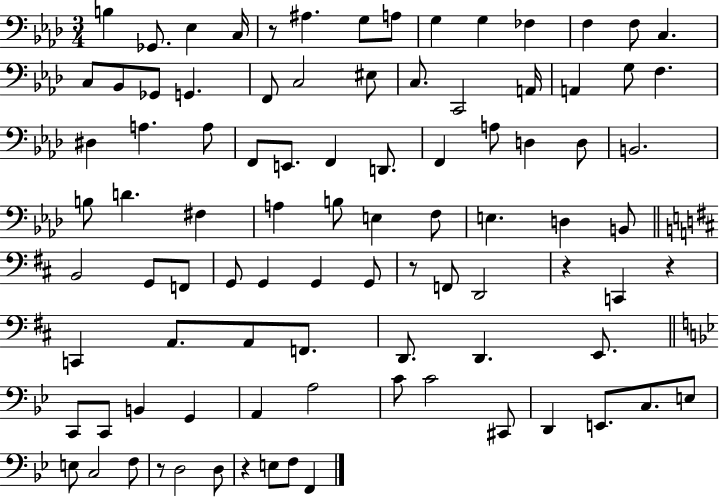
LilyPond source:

{
  \clef bass
  \numericTimeSignature
  \time 3/4
  \key aes \major
  b4 ges,8. ees4 c16 | r8 ais4. g8 a8 | g4 g4 fes4 | f4 f8 c4. | \break c8 bes,8 ges,8 g,4. | f,8 c2 eis8 | c8. c,2 a,16 | a,4 g8 f4. | \break dis4 a4. a8 | f,8 e,8. f,4 d,8. | f,4 a8 d4 d8 | b,2. | \break b8 d'4. fis4 | a4 b8 e4 f8 | e4. d4 b,8 | \bar "||" \break \key d \major b,2 g,8 f,8 | g,8 g,4 g,4 g,8 | r8 f,8 d,2 | r4 c,4 r4 | \break c,4 a,8. a,8 f,8. | d,8. d,4. e,8. | \bar "||" \break \key bes \major c,8 c,8 b,4 g,4 | a,4 a2 | c'8 c'2 cis,8 | d,4 e,8. c8. e8 | \break e8 c2 f8 | r8 d2 d8 | r4 e8 f8 f,4 | \bar "|."
}